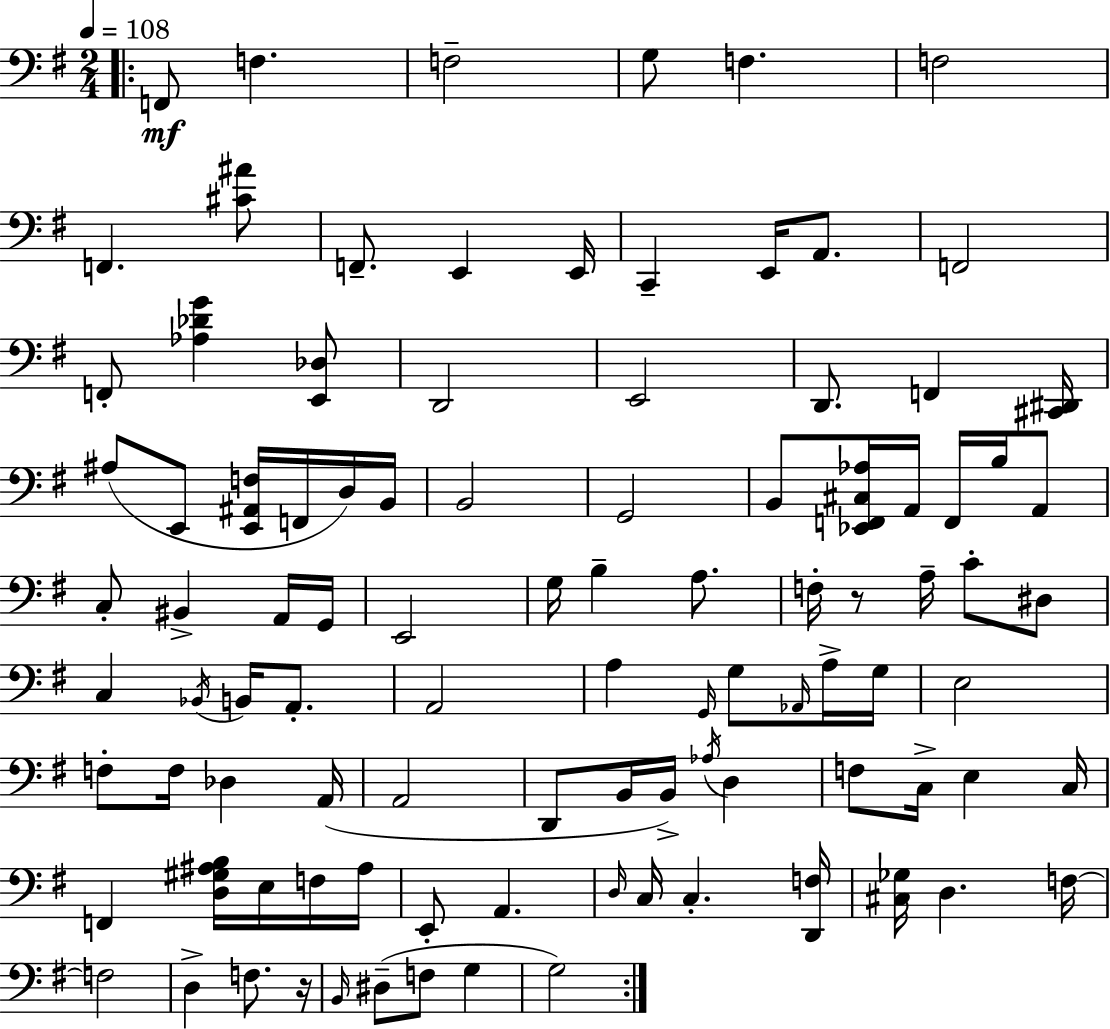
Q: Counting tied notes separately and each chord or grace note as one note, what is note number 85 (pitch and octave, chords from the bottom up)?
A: C3